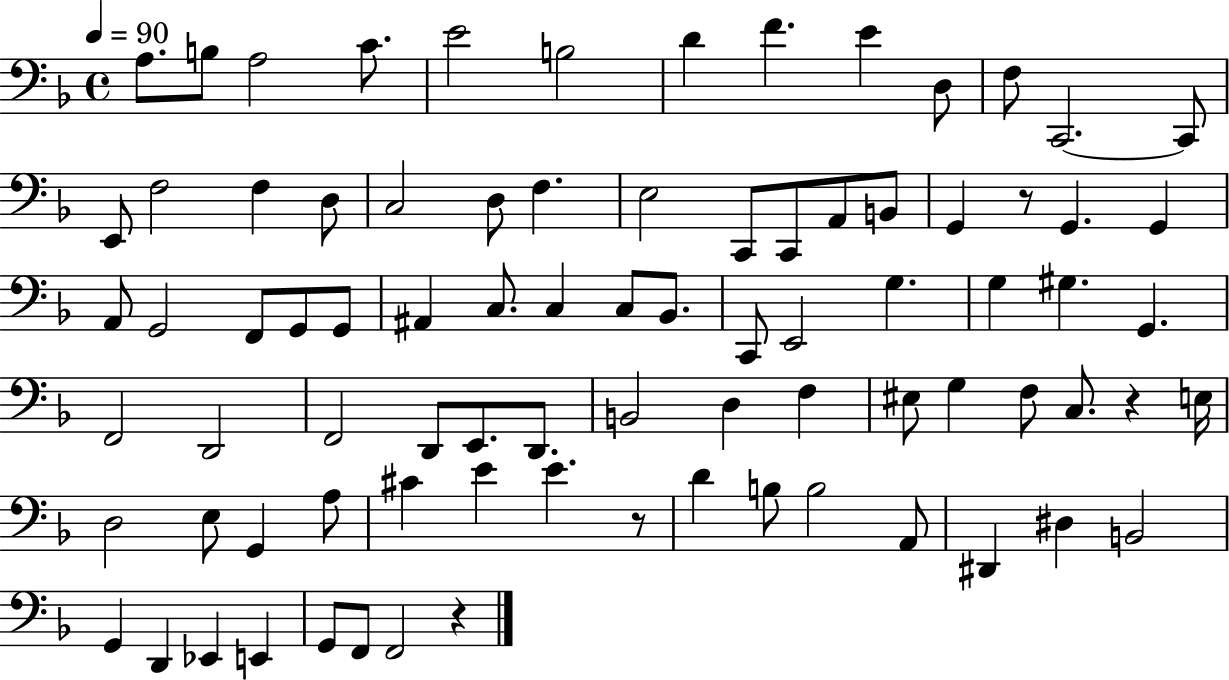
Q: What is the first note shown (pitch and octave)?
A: A3